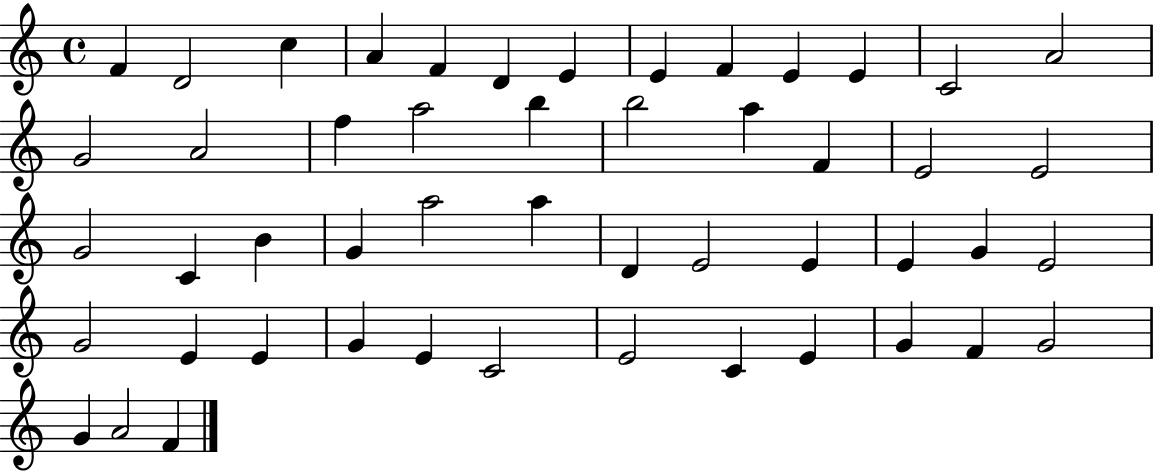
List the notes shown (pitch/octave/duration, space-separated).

F4/q D4/h C5/q A4/q F4/q D4/q E4/q E4/q F4/q E4/q E4/q C4/h A4/h G4/h A4/h F5/q A5/h B5/q B5/h A5/q F4/q E4/h E4/h G4/h C4/q B4/q G4/q A5/h A5/q D4/q E4/h E4/q E4/q G4/q E4/h G4/h E4/q E4/q G4/q E4/q C4/h E4/h C4/q E4/q G4/q F4/q G4/h G4/q A4/h F4/q